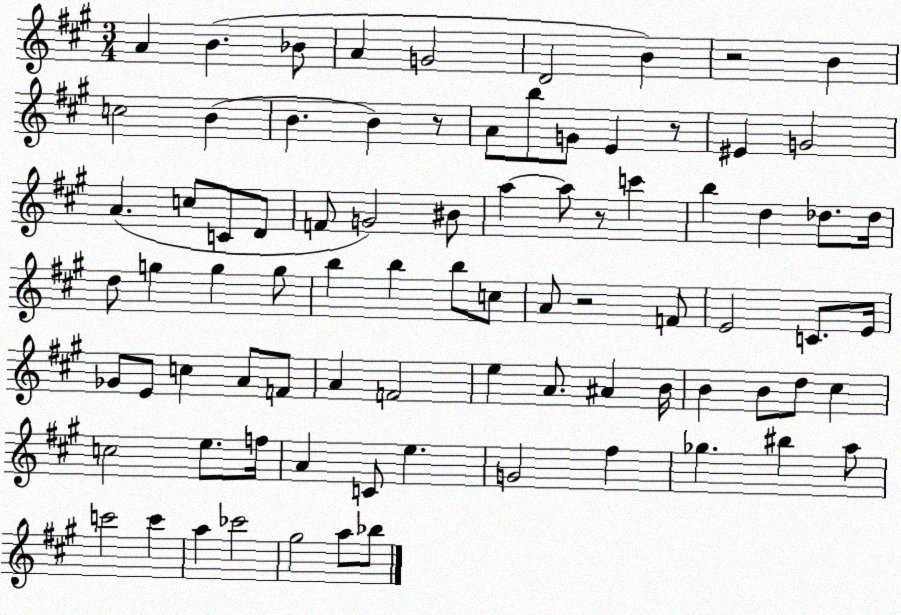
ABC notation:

X:1
T:
M:3/4
L:1/8
K:A
A2 (B3 _B | A2 =G4 | D4 B2) | z4 B2 |
=c4 (B2 | B3 B2) z | A b =G E2 z | ^E2 =G4 |
(A3 =c =C D | =F =G4) ^B | a2- a z =c'2 | b2 d2 _d3/2 _d/2 |
d =g2 =g2 =g | b2 b2 b =c | A z4 =F | E4 =C3/2 E/2 |
_G E =c2 A =F | A2 =F4 | e2 A3/2 ^A2 B/2 | B2 B d c2 |
=c4 e3/2 =f/2 | A2 =C e3 | =G4 f2 | _g3 ^b2 a |
=c'4 =c'2 | a2 _c'4 | g4 a _b |]